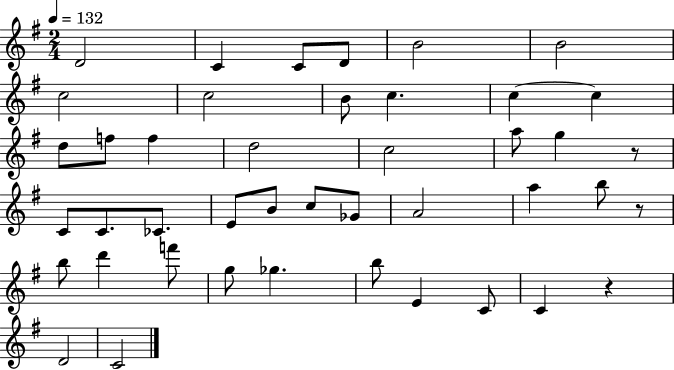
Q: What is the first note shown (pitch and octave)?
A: D4